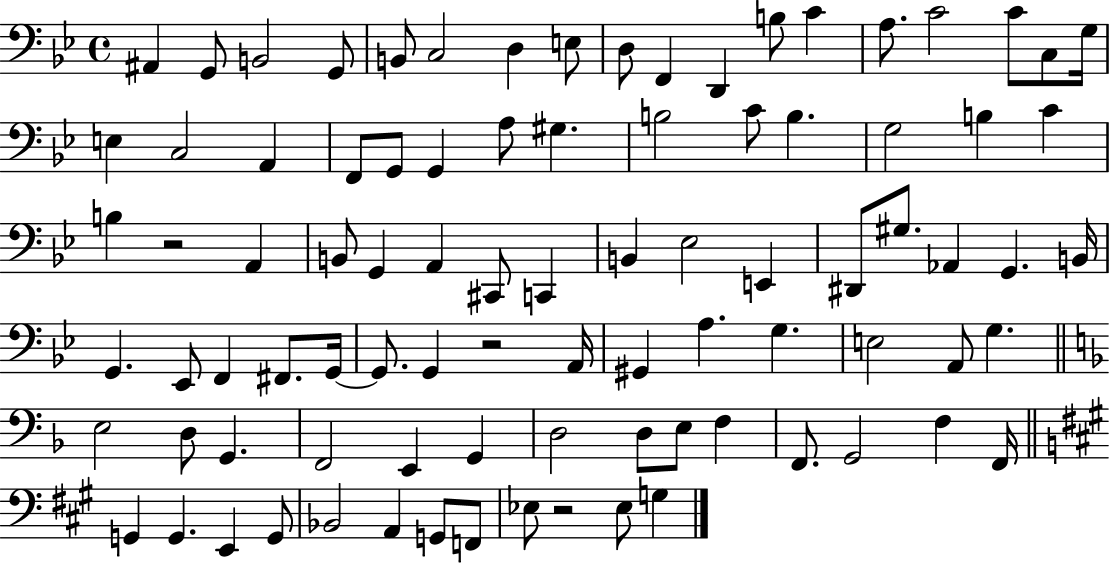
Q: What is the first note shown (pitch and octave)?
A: A#2